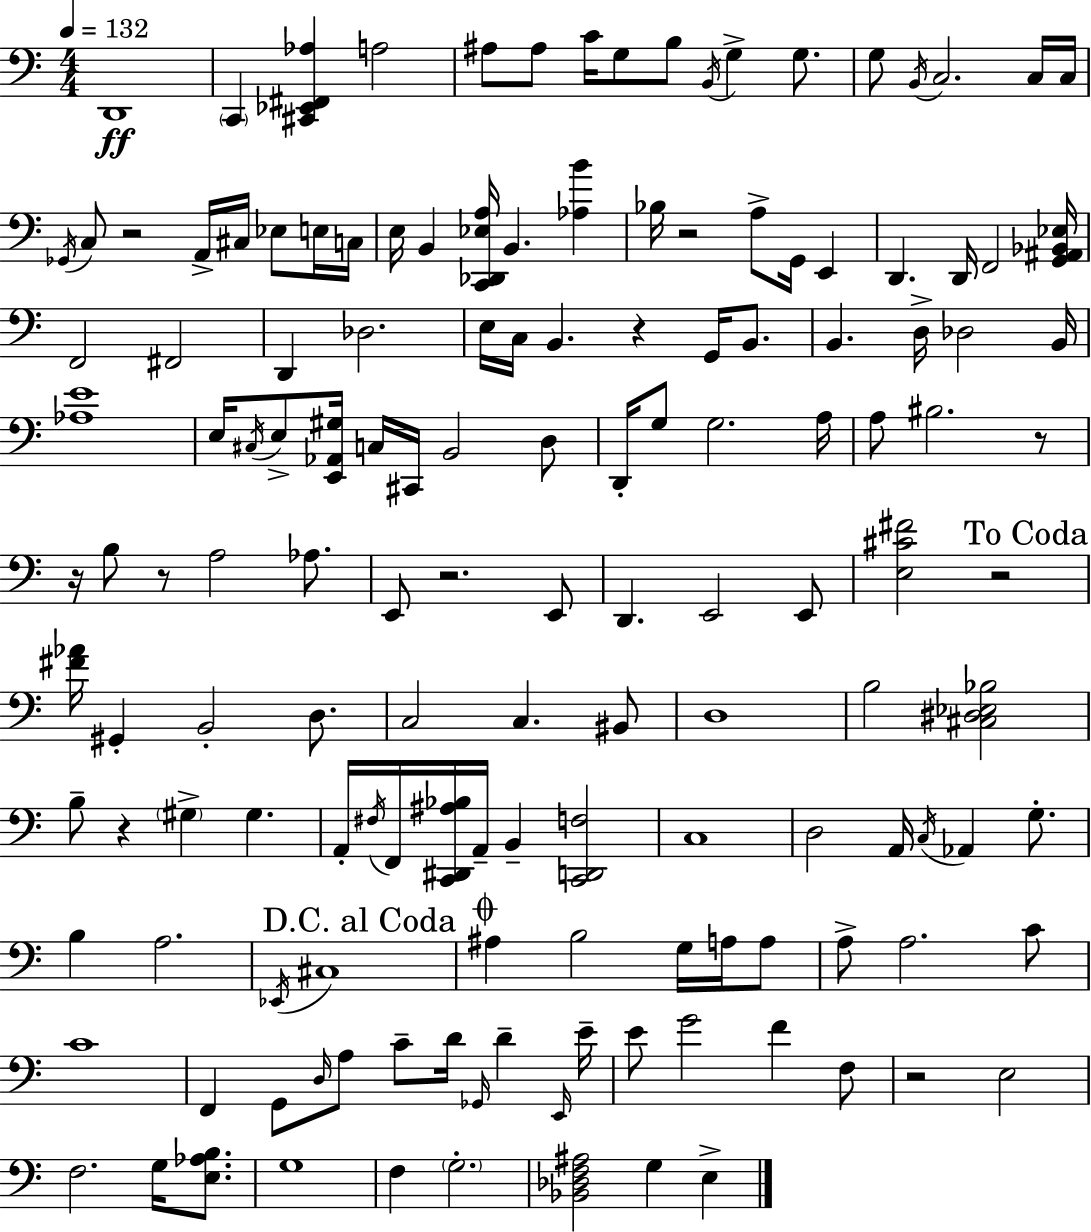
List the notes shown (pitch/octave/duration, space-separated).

D2/w C2/q [C#2,Eb2,F#2,Ab3]/q A3/h A#3/e A#3/e C4/s G3/e B3/e {B2/s} G3/q G3/e. G3/e {B2/s} C3/h. C3/s C3/s {Gb2/s} C3/e R/h A2/s C#3/s Eb3/e E3/s C3/s E3/s B2/q [C2,Db2,Eb3,A3]/s B2/q. [Ab3,B4]/q Bb3/s R/h A3/e G2/s E2/q D2/q. D2/s F2/h [G2,A#2,Bb2,Eb3]/s F2/h F#2/h D2/q Db3/h. E3/s C3/s B2/q. R/q G2/s B2/e. B2/q. D3/s Db3/h B2/s [Ab3,E4]/w E3/s {C#3/s} E3/e [E2,Ab2,G#3]/s C3/s C#2/s B2/h D3/e D2/s G3/e G3/h. A3/s A3/e B#3/h. R/e R/s B3/e R/e A3/h Ab3/e. E2/e R/h. E2/e D2/q. E2/h E2/e [E3,C#4,F#4]/h R/h [F#4,Ab4]/s G#2/q B2/h D3/e. C3/h C3/q. B#2/e D3/w B3/h [C#3,D#3,Eb3,Bb3]/h B3/e R/q G#3/q G#3/q. A2/s {F#3/s} F2/s [C2,D#2,A#3,Bb3]/s A2/s B2/q [C2,D2,F3]/h C3/w D3/h A2/s {C3/s} Ab2/q G3/e. B3/q A3/h. {Eb2/s} C#3/w A#3/q B3/h G3/s A3/s A3/e A3/e A3/h. C4/e C4/w F2/q G2/e {D3/s} A3/e C4/e D4/s {Gb2/s} D4/q {E2/s} E4/s E4/e G4/h F4/q F3/e R/h E3/h F3/h. G3/s [E3,Ab3,B3]/e. G3/w F3/q G3/h. [Bb2,Db3,F3,A#3]/h G3/q E3/q